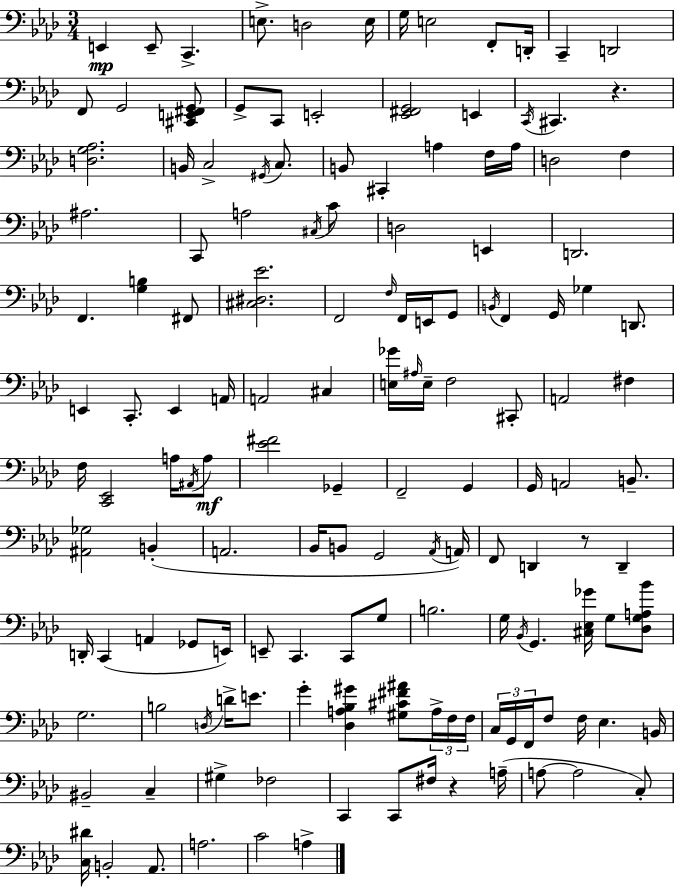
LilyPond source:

{
  \clef bass
  \numericTimeSignature
  \time 3/4
  \key aes \major
  e,4\mp e,8-- c,4.-> | e8.-> d2 e16 | g16 e2 f,8-. d,16-. | c,4-- d,2 | \break f,8 g,2 <cis, e, fis, g,>8 | g,8-> c,8 e,2-. | <ees, fis, g,>2 e,4 | \acciaccatura { c,16 } cis,4. r4. | \break <d g aes>2. | b,16 c2-> \acciaccatura { gis,16 } c8. | b,8 cis,4-. a4 f16 a16 | d2 f4 | \break ais2. | c,8 a2 \acciaccatura { cis16 } c'8 | d2 e,4 | d,2. | \break f,4. <g b>4 fis,8 | <cis dis ees'>2. | f,2 \grace { f16 } f,16 e,16 g,8 | \acciaccatura { b,16 } f,4 g,16 ges4 d,8. | \break e,4 c,8.-. e,4 a,16 | a,2 cis4 | <e ges'>16 \grace { ais16 } e16-- f2 cis,8-. | a,2 fis4 | \break f16 <c, ees,>2 a16 \acciaccatura { ais,16 }\mf a8 | <ees' fis'>2 ges,4-- | f,2-- g,4 | g,16 a,2 b,8.-- | \break <ais, ges>2 b,4-.( | a,2. | bes,16 b,8 g,2 \acciaccatura { aes,16 }) a,16 | f,8 d,4 r8 d,4-- | \break d,16-. c,4( a,4 ges,8 e,16) | e,8-- c,4. c,8 g8 | b2. | g16 \acciaccatura { bes,16 } g,4. <cis ees ges'>16 g8 <des g a bes'>8 | \break g2. | b2 \acciaccatura { d16 } d'16-> e'8. | g'4-. <des a bes gis'>4 <gis cis' fis' ais'>8 \tuplet 3/2 { a16-> f16 f16 } | \tuplet 3/2 { c16 g,16 f,16 } f8 f16 ees4. b,16 | \break bis,2-- c4-- | gis4-> fes2 | c,4 c,8 fis16 r4 a16--( | a8~ a2 c8-.) | \break <c dis'>16 b,2-. aes,8. | a2. | c'2 a4-> | \bar "|."
}